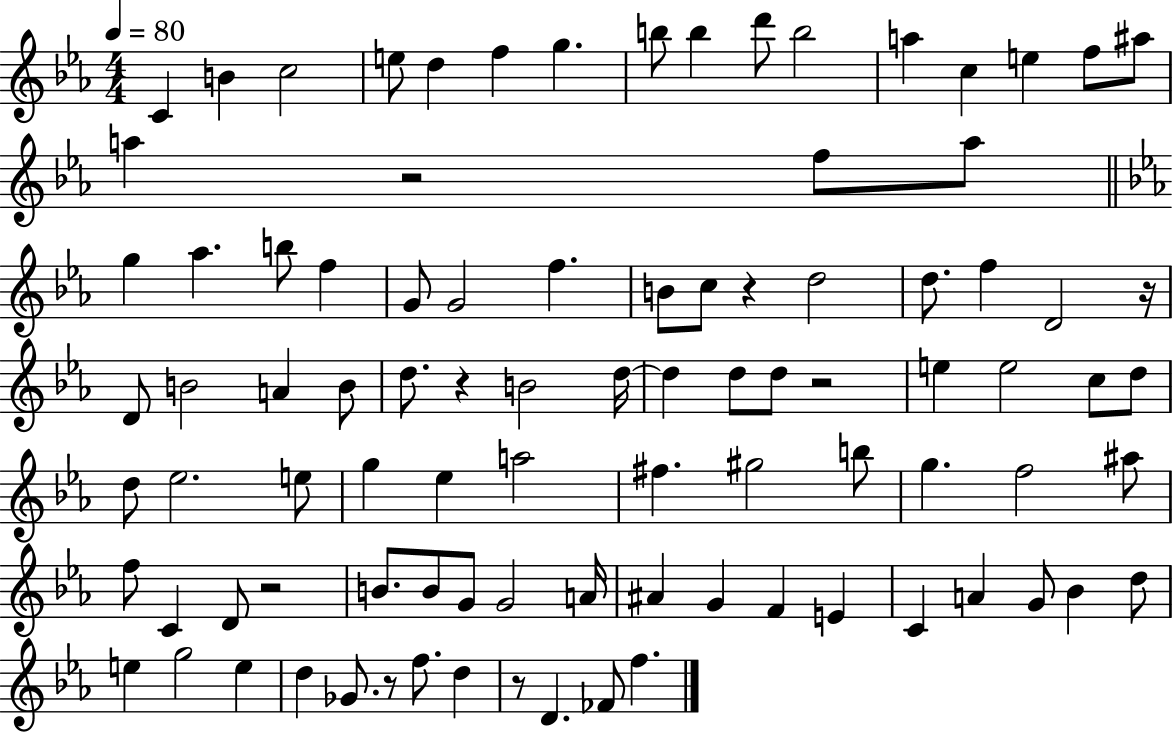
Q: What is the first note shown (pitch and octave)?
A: C4